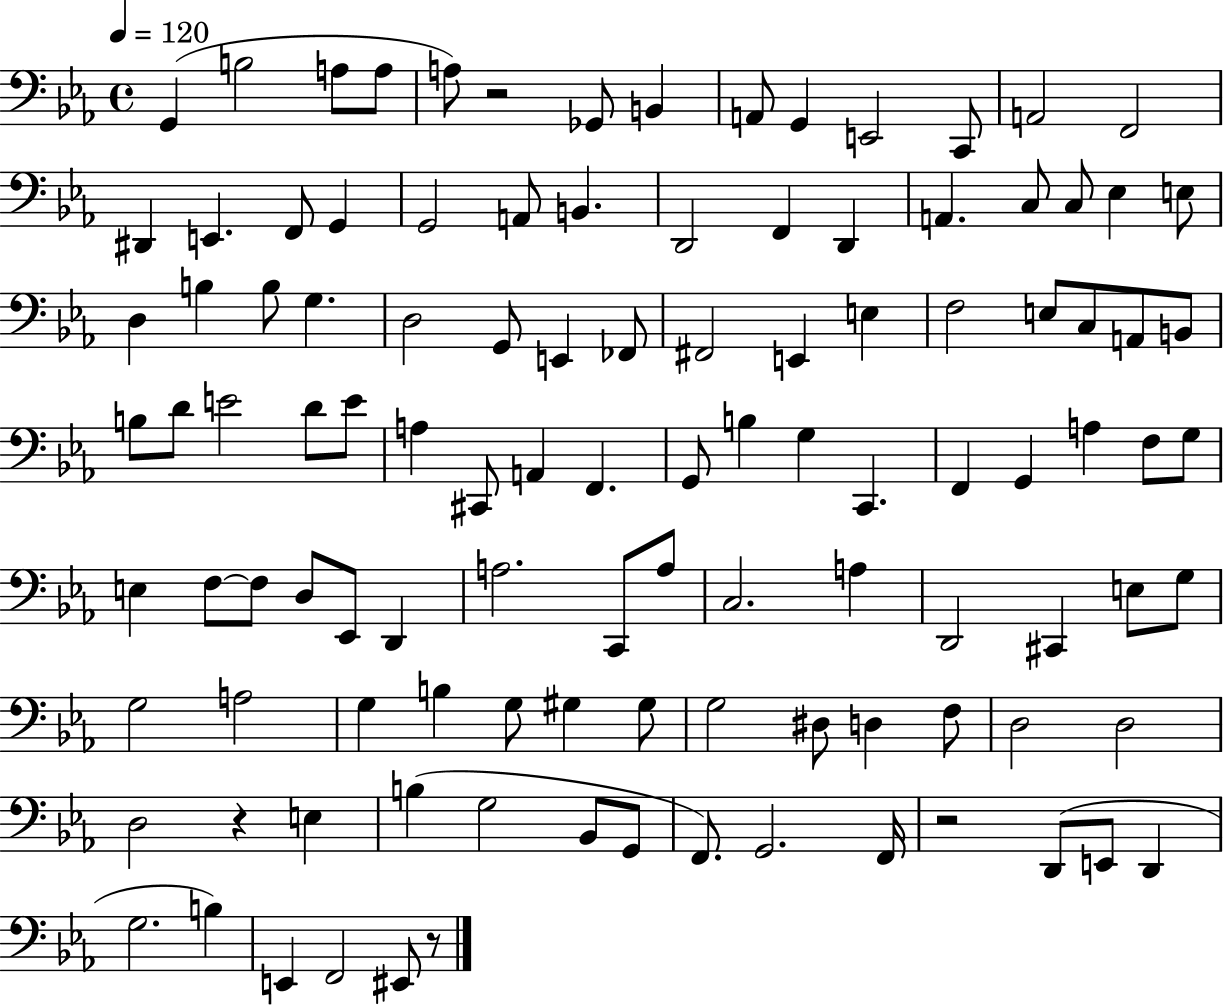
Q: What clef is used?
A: bass